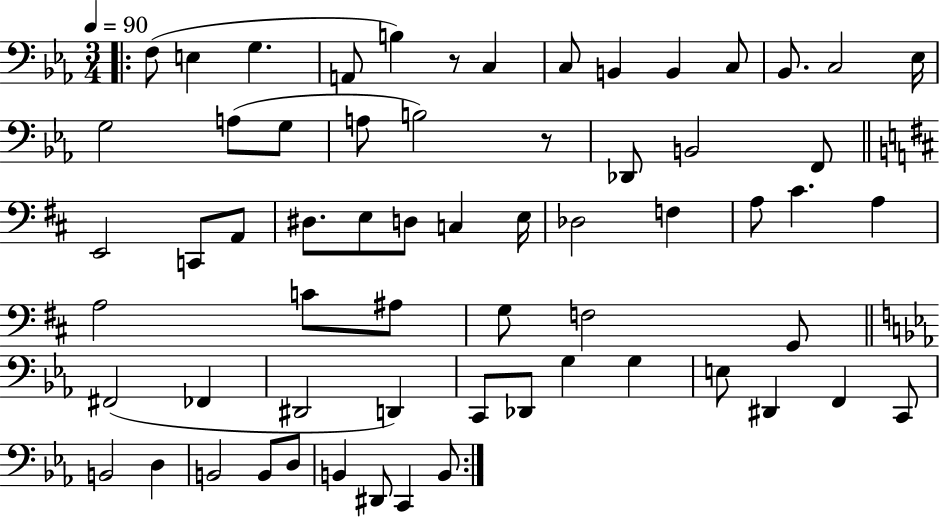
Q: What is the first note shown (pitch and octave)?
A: F3